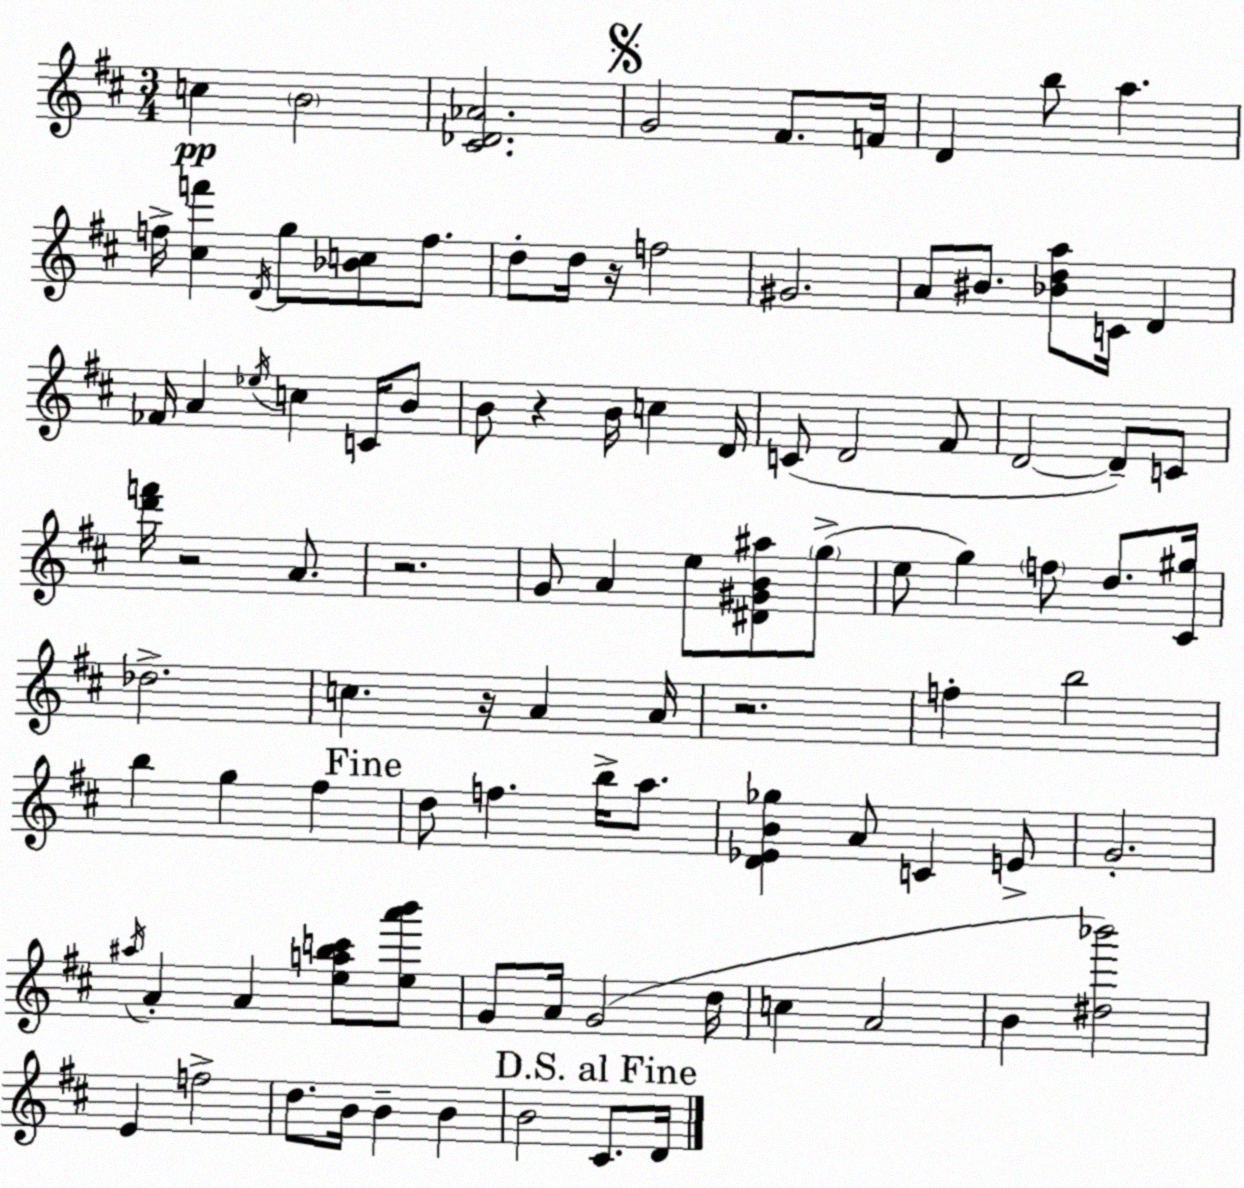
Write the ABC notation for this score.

X:1
T:
M:3/4
L:1/8
K:D
!pp!=c2 B4 | [C_D_A]6 !segno!| G4 F3/2 =F/2 | D2 b a3 |
!accent!=f/2 [c=f']2 {/D/2} g [_B=c] =f3/2 | .d d/2 z/2 =f4 | ^G6 | A ^B3/2 [_Bda] =C/2 D2 |
_F/2 A2 {/_e/2} =c2 =C/2 B | B z2 B/2 =c2 D/2 | (=C D4 F | D4- !tenuto!D) =C |
[d'=f']/2 z4 A3/2 | z6 | G A2 e [^D^GB^a] (!accent!=g | e g2) =f d3/2 [C^g]/2 |
!accent!_d6 | =c3 z/2 A2 A/2 | z6 | .=f2 b4 |
b2 g2 f2 "^Fine"| d =f3 !accent!b/2 a3/2 | [D_EB_g]2 A =C2 !accent!=E | .G6 |
{/^a/2} .=A2 =A2 [e=ab=c'] [e=a'b'] | G A/2 (G4 d/2 | =c2 A4 | B2 [^d_b']4) |
E2 !accent!=f4 | d3/2 B/2 !tenuto!B2 B2 | B4 C3/2 D/2 "^D.S. al Fine"|]